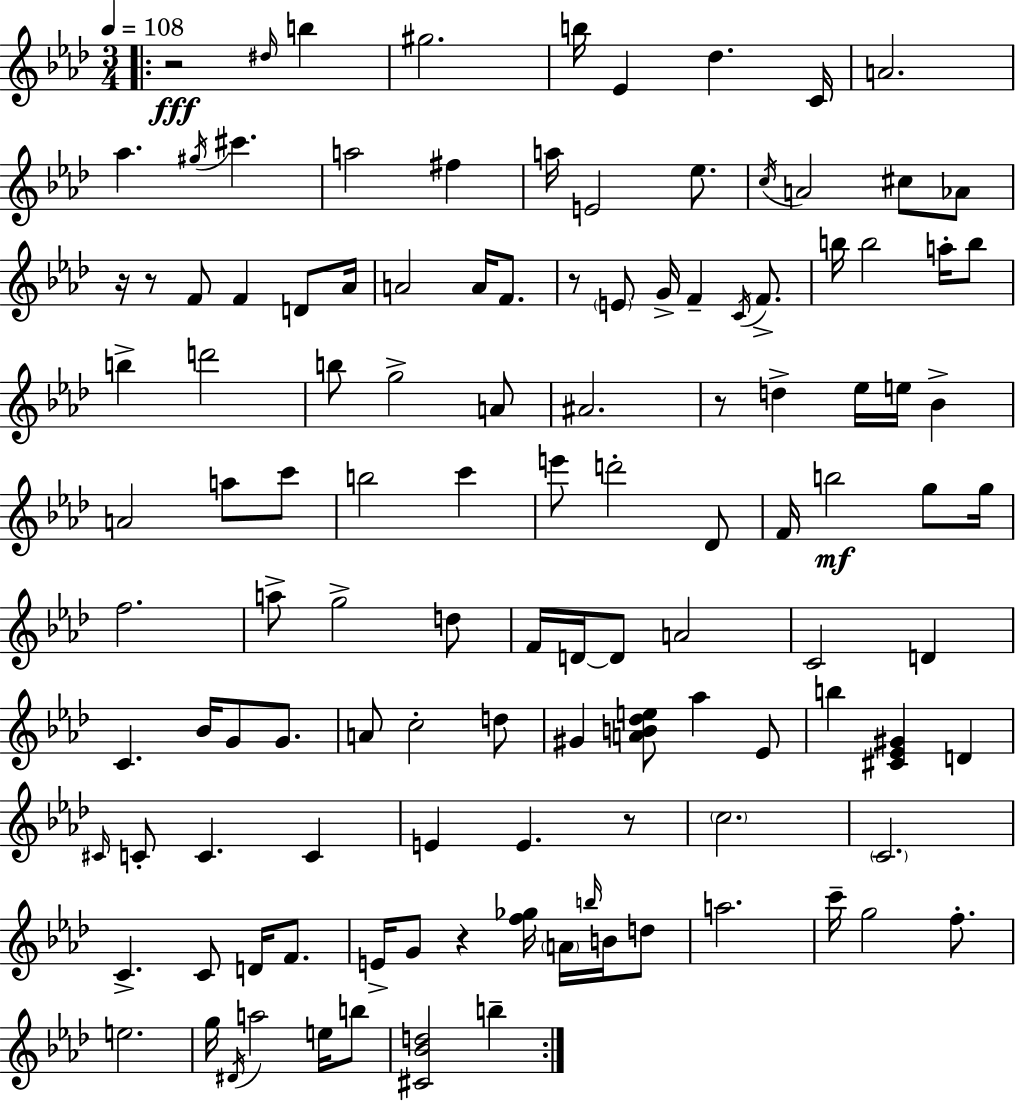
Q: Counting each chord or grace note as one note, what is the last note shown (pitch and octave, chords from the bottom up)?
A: B5